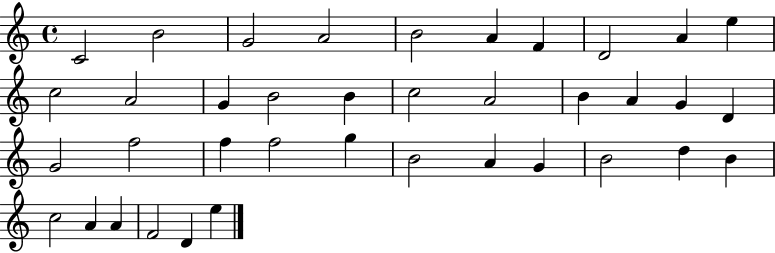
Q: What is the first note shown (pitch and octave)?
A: C4